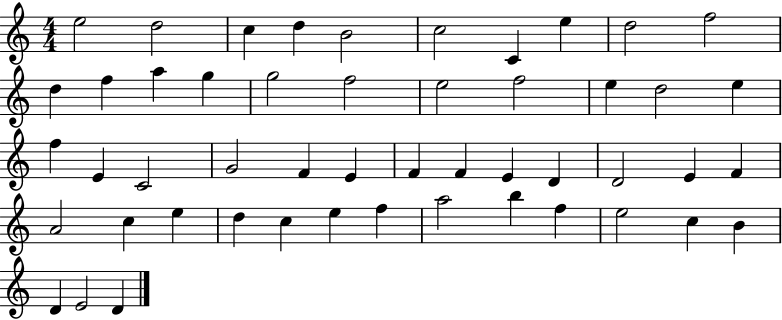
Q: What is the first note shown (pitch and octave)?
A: E5